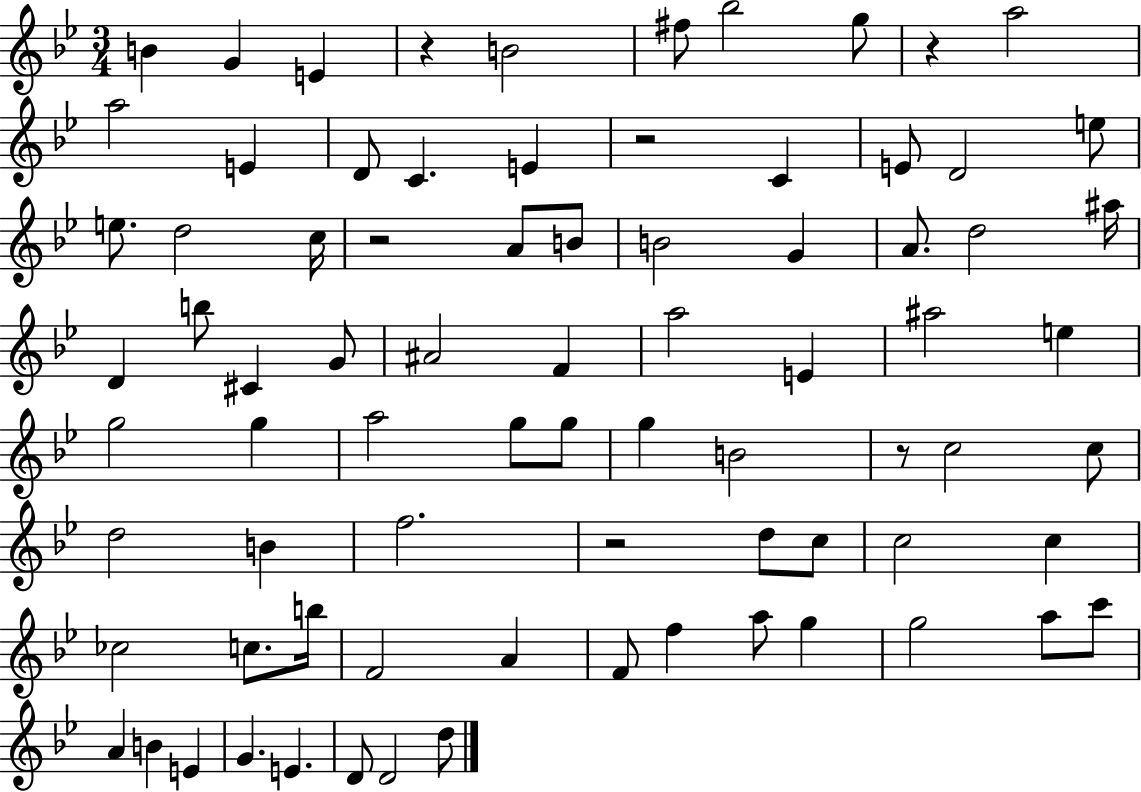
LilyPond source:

{
  \clef treble
  \numericTimeSignature
  \time 3/4
  \key bes \major
  b'4 g'4 e'4 | r4 b'2 | fis''8 bes''2 g''8 | r4 a''2 | \break a''2 e'4 | d'8 c'4. e'4 | r2 c'4 | e'8 d'2 e''8 | \break e''8. d''2 c''16 | r2 a'8 b'8 | b'2 g'4 | a'8. d''2 ais''16 | \break d'4 b''8 cis'4 g'8 | ais'2 f'4 | a''2 e'4 | ais''2 e''4 | \break g''2 g''4 | a''2 g''8 g''8 | g''4 b'2 | r8 c''2 c''8 | \break d''2 b'4 | f''2. | r2 d''8 c''8 | c''2 c''4 | \break ces''2 c''8. b''16 | f'2 a'4 | f'8 f''4 a''8 g''4 | g''2 a''8 c'''8 | \break a'4 b'4 e'4 | g'4. e'4. | d'8 d'2 d''8 | \bar "|."
}